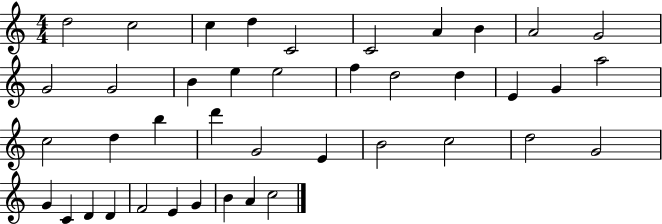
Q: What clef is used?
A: treble